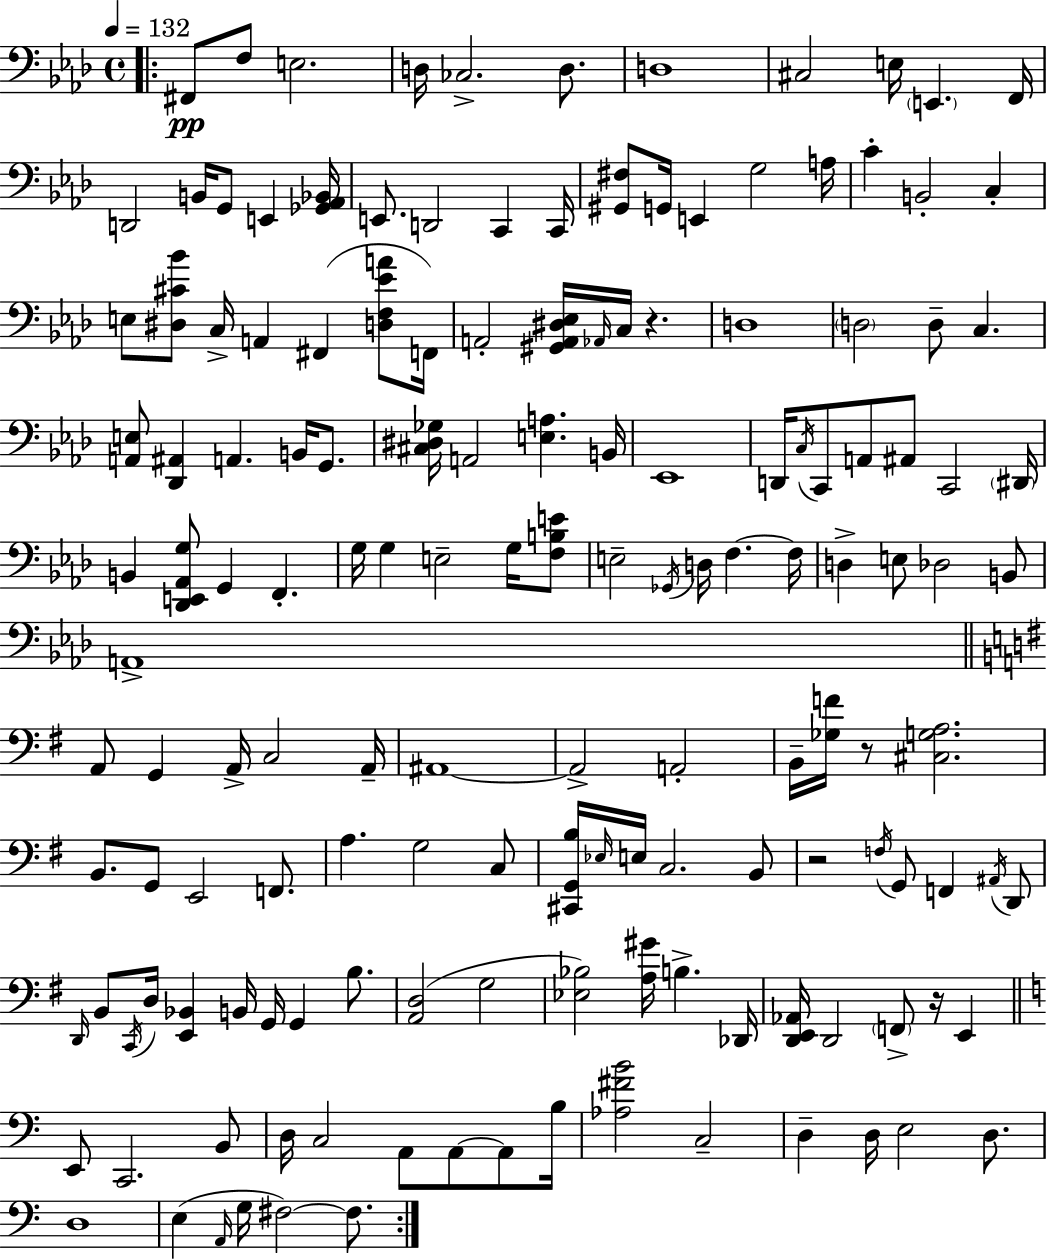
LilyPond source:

{
  \clef bass
  \time 4/4
  \defaultTimeSignature
  \key aes \major
  \tempo 4 = 132
  \repeat volta 2 { \bar ".|:" fis,8\pp f8 e2. | d16 ces2.-> d8. | d1 | cis2 e16 \parenthesize e,4. f,16 | \break d,2 b,16 g,8 e,4 <ges, aes, bes,>16 | e,8. d,2 c,4 c,16 | <gis, fis>8 g,16 e,4 g2 a16 | c'4-. b,2-. c4-. | \break e8 <dis cis' bes'>8 c16-> a,4 fis,4( <d f ees' a'>8 f,16) | a,2-. <gis, a, dis ees>16 \grace { aes,16 } c16 r4. | d1 | \parenthesize d2 d8-- c4. | \break <a, e>8 <des, ais,>4 a,4. b,16 g,8. | <cis dis ges>16 a,2 <e a>4. b,16 | ees,1 | d,16 \acciaccatura { c16 } c,8 a,8 ais,8 c,2 \parenthesize dis,16 | \break b,4 <des, e, aes, g>8 g,4 f,4.-. | g16 g4 e2-- g16 <f b e'>8 | e2-- \acciaccatura { ges,16 } d16 f4.~ f16 | d4-> e8 des2 b,8 | \break a,1-> | \bar "||" \break \key g \major a,8 g,4 a,16-> c2 a,16-- | ais,1~ | ais,2-> a,2-. | b,16-- <ges f'>16 r8 <cis g a>2. | \break b,8. g,8 e,2 f,8. | a4. g2 c8 | <cis, g, b>16 \grace { ees16 } e16 c2. b,8 | r2 \acciaccatura { f16 } g,8 f,4 \acciaccatura { ais,16 } d,8 | \break \grace { d,16 } b,8 \acciaccatura { c,16 } d16 <e, bes,>4 b,16 g,16 g,4 b8. | <a, d>2( g2 | <ees bes>2) <a gis'>16 b4.-> des,16 | <d, e, aes,>16 d,2 \parenthesize f,8-> r16 e,4 | \break \bar "||" \break \key a \minor e,8 c,2. b,8 | d16 c2 a,8 a,8~ a,8 b16 | <aes fis' b'>2 c2-- | d4-- d16 e2 d8. | \break d1 | e4( \grace { a,16 } g16 fis2~) fis8. | }
}